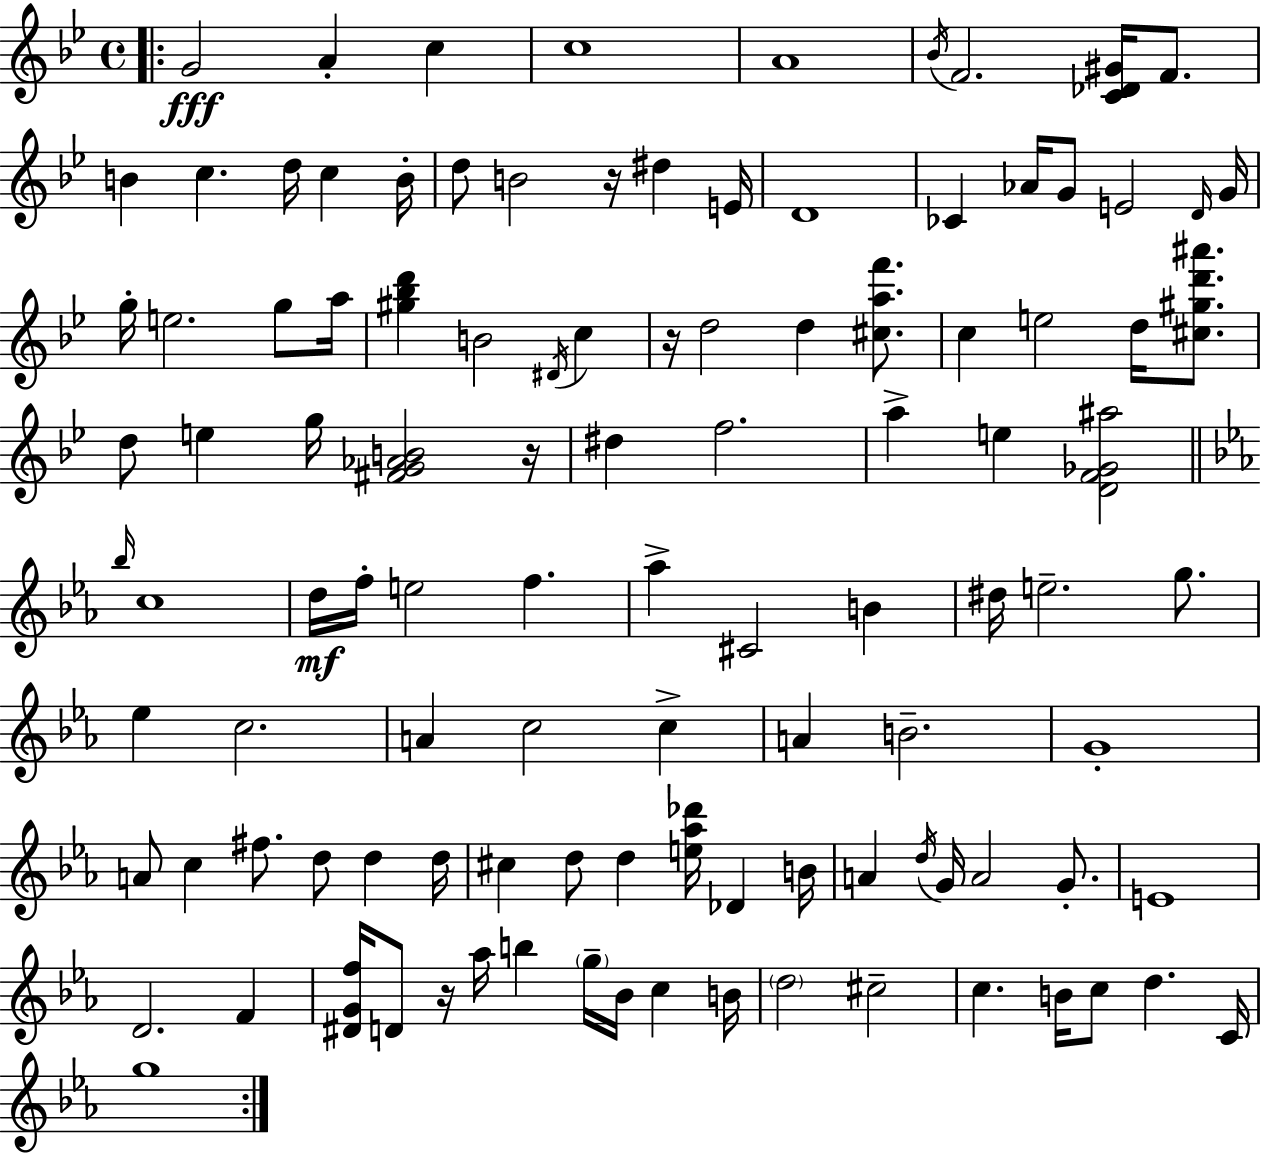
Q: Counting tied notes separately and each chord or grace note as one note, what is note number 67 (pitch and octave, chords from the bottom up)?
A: A4